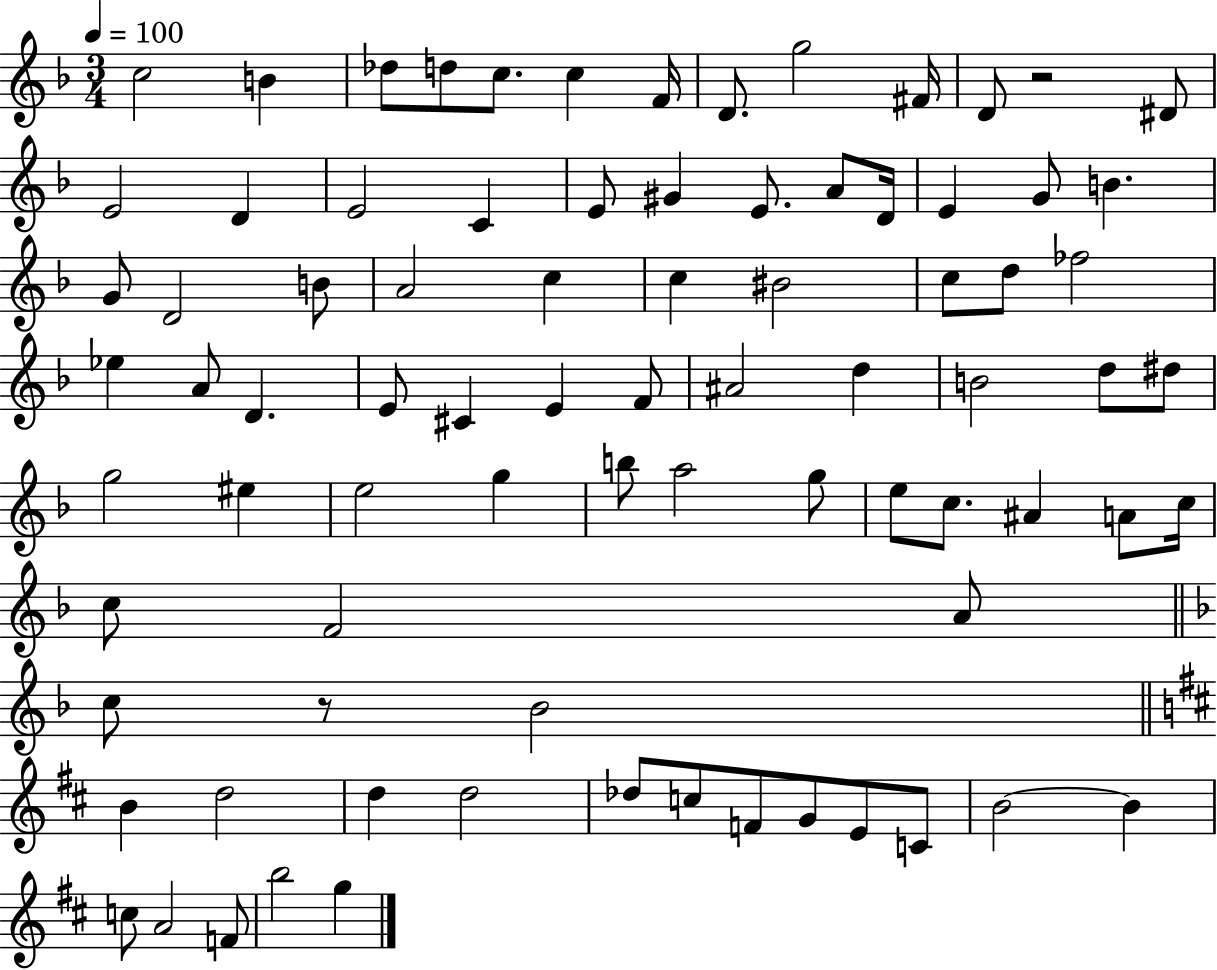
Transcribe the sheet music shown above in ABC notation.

X:1
T:
M:3/4
L:1/8
Q:1/4=100
K:F
c4 =B2 | _d =d c3/2 c2 F/2 | D3/2 g4 ^F/2 | D z4 ^D |
E4 D2 | E4 C2 | E ^G2 E3/2 A D/2 | E2 G =B3 |
G D4 =B | A4 c2 | c2 ^B4 | c d _f4 |
_e2 A D3 | E ^C2 E2 F | ^A4 d2 | =B4 d ^d |
g4 ^e2 | e4 g2 | =b a4 g | e c3/2 ^A2 =A c/2 |
c F4 A ||
K:F
c z B4 ||
K:Bm
B2 d4 | d2 d4 | _d =c =F G E =C | B4- B2 |
=c A4 =F | b4 g2 |]